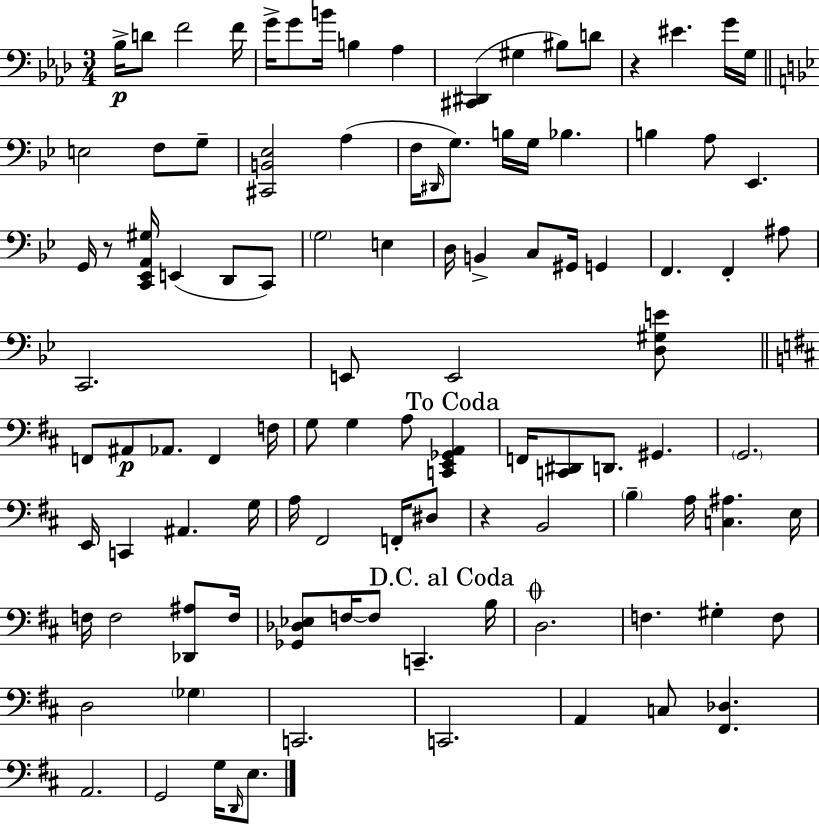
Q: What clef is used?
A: bass